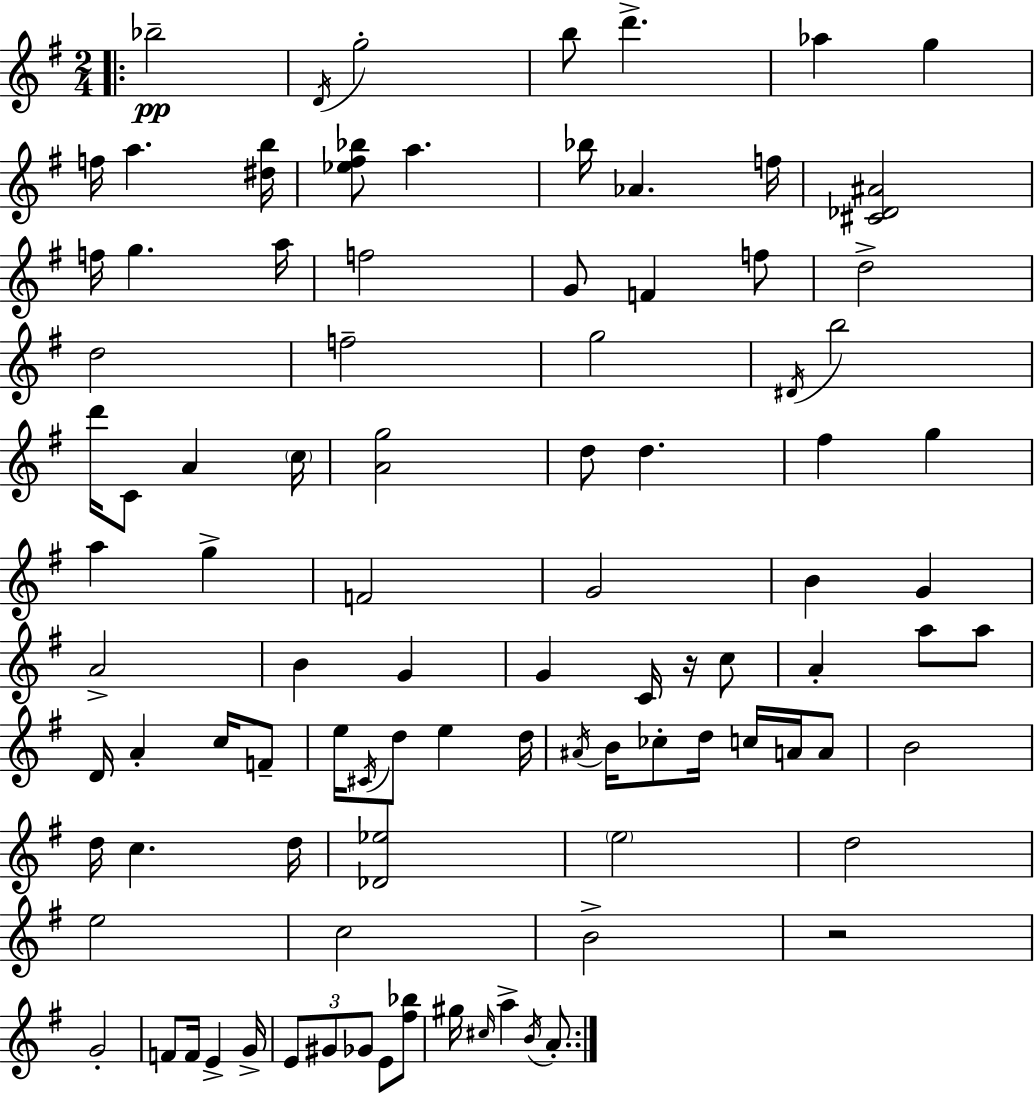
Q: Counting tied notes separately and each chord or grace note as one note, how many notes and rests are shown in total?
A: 96